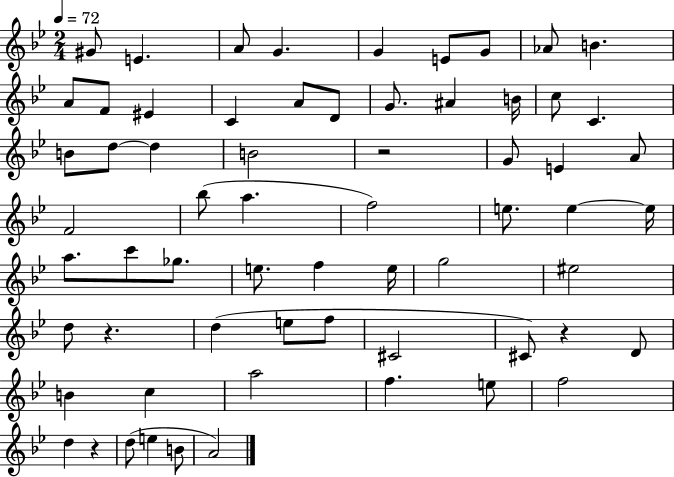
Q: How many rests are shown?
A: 4